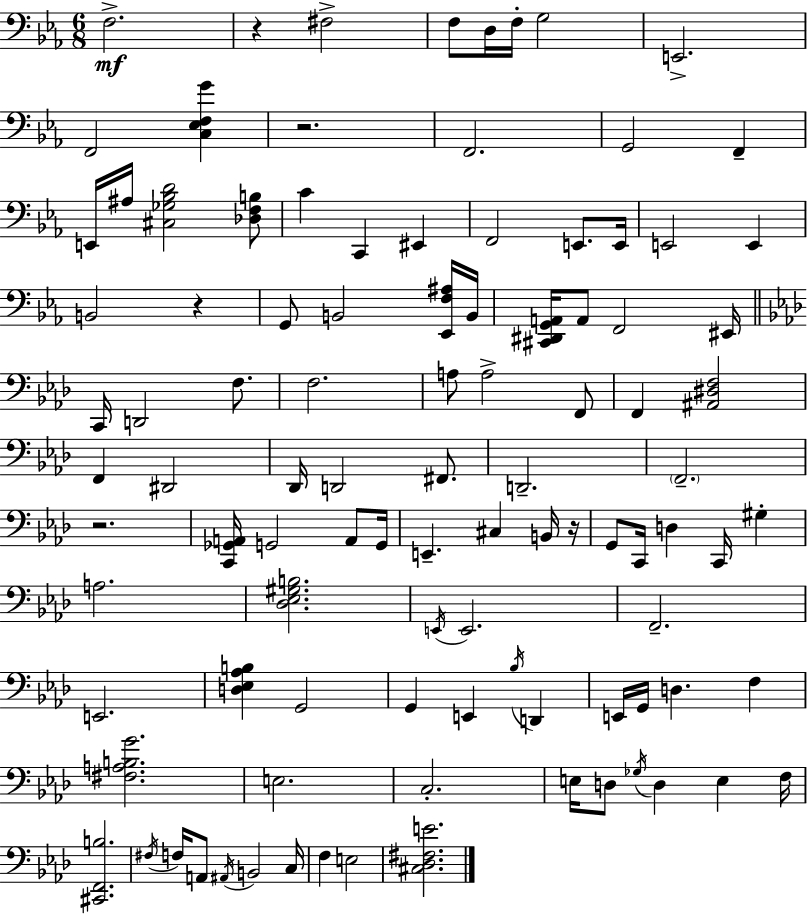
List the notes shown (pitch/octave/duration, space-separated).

F3/h. R/q F#3/h F3/e D3/s F3/s G3/h E2/h. F2/h [C3,Eb3,F3,G4]/q R/h. F2/h. G2/h F2/q E2/s A#3/s [C#3,Gb3,Bb3,D4]/h [Db3,F3,B3]/e C4/q C2/q E#2/q F2/h E2/e. E2/s E2/h E2/q B2/h R/q G2/e B2/h [Eb2,F3,A#3]/s B2/s [C#2,D#2,G2,A2]/s A2/e F2/h E#2/s C2/s D2/h F3/e. F3/h. A3/e A3/h F2/e F2/q [A#2,D#3,F3]/h F2/q D#2/h Db2/s D2/h F#2/e. D2/h. F2/h. R/h. [C2,Gb2,A2]/s G2/h A2/e G2/s E2/q. C#3/q B2/s R/s G2/e C2/s D3/q C2/s G#3/q A3/h. [Db3,Eb3,G#3,B3]/h. {E2/s} E2/h. F2/h. E2/h. [D3,Eb3,Ab3,B3]/q G2/h G2/q E2/q {Bb3/s} D2/q E2/s G2/s D3/q. F3/q [F#3,A3,B3,G4]/h. E3/h. C3/h. E3/s D3/e {Gb3/s} D3/q E3/q F3/s [C#2,F2,B3]/h. {F#3/s} F3/s A2/e {A#2/s} B2/h C3/s F3/q E3/h [C#3,Db3,F#3,E4]/h.